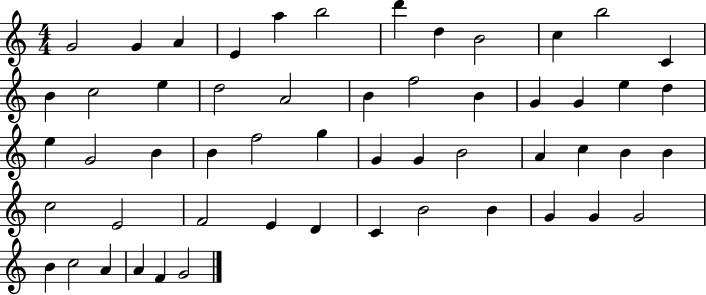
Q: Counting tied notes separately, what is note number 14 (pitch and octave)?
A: C5